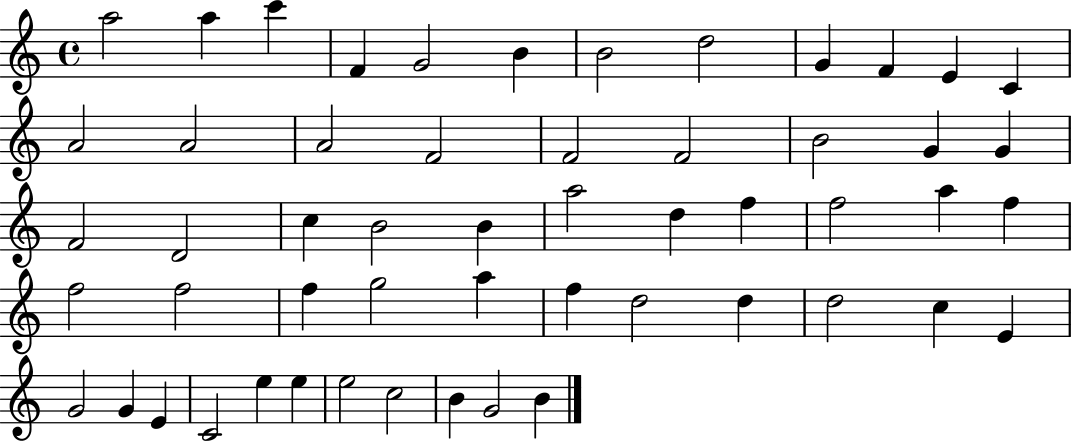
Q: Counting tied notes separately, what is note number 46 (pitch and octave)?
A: E4